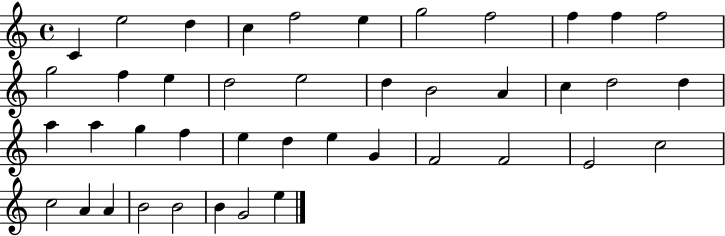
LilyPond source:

{
  \clef treble
  \time 4/4
  \defaultTimeSignature
  \key c \major
  c'4 e''2 d''4 | c''4 f''2 e''4 | g''2 f''2 | f''4 f''4 f''2 | \break g''2 f''4 e''4 | d''2 e''2 | d''4 b'2 a'4 | c''4 d''2 d''4 | \break a''4 a''4 g''4 f''4 | e''4 d''4 e''4 g'4 | f'2 f'2 | e'2 c''2 | \break c''2 a'4 a'4 | b'2 b'2 | b'4 g'2 e''4 | \bar "|."
}